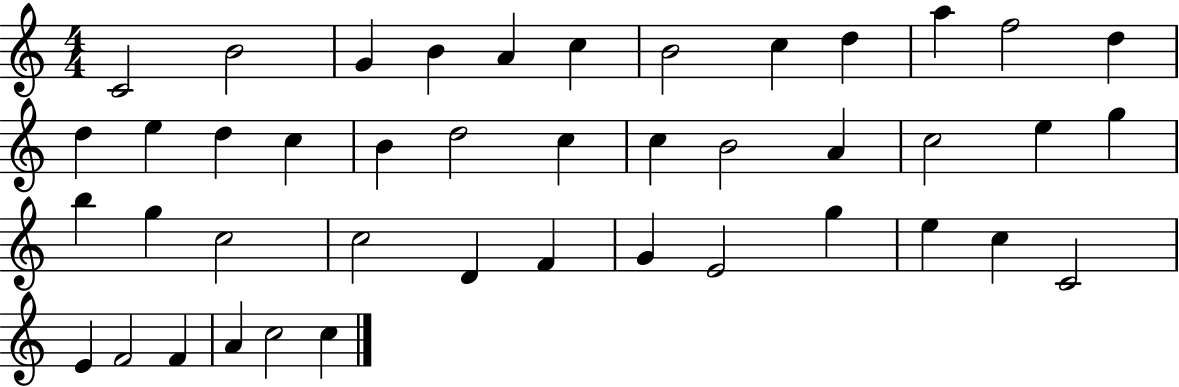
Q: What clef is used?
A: treble